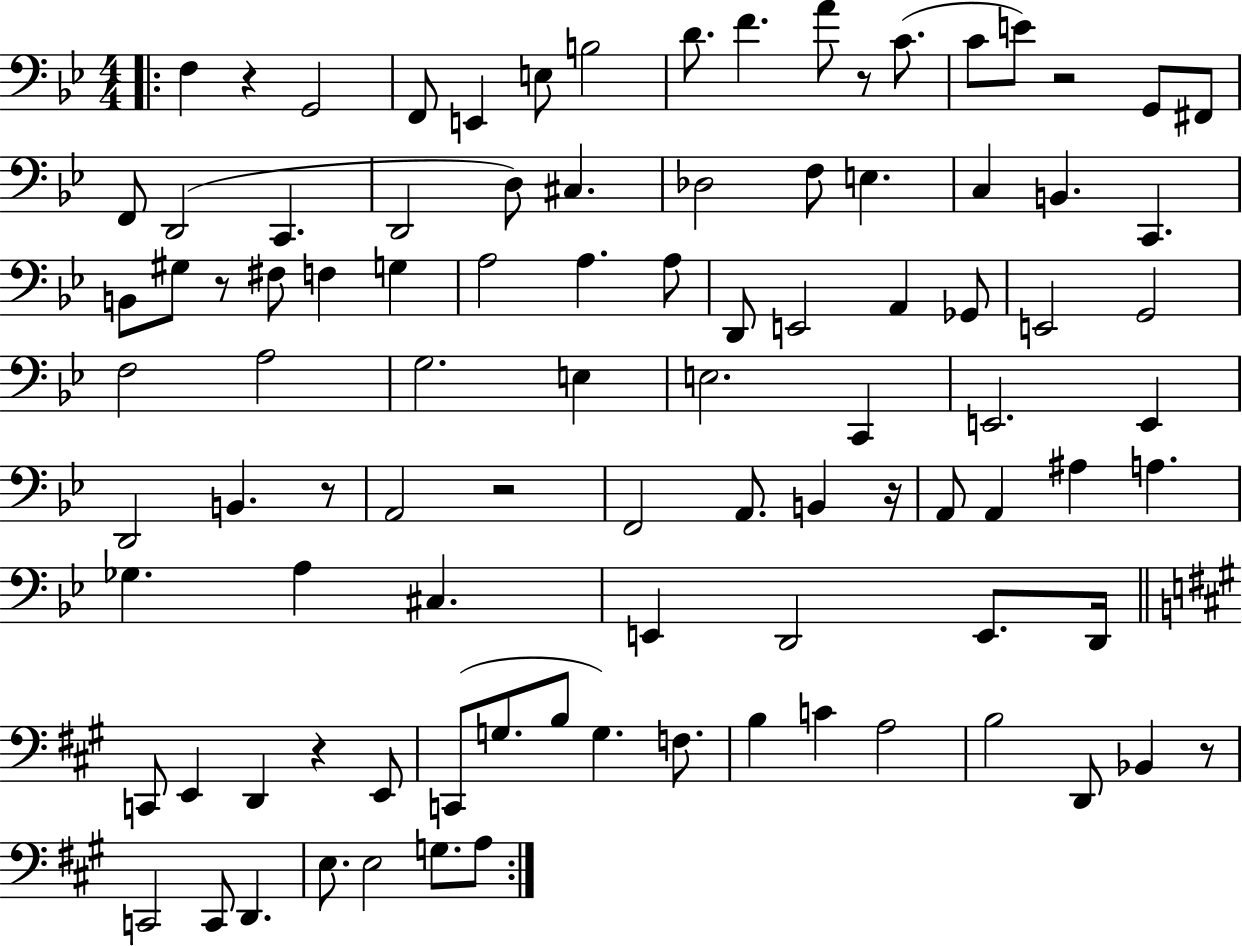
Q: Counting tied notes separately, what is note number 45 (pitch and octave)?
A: E3